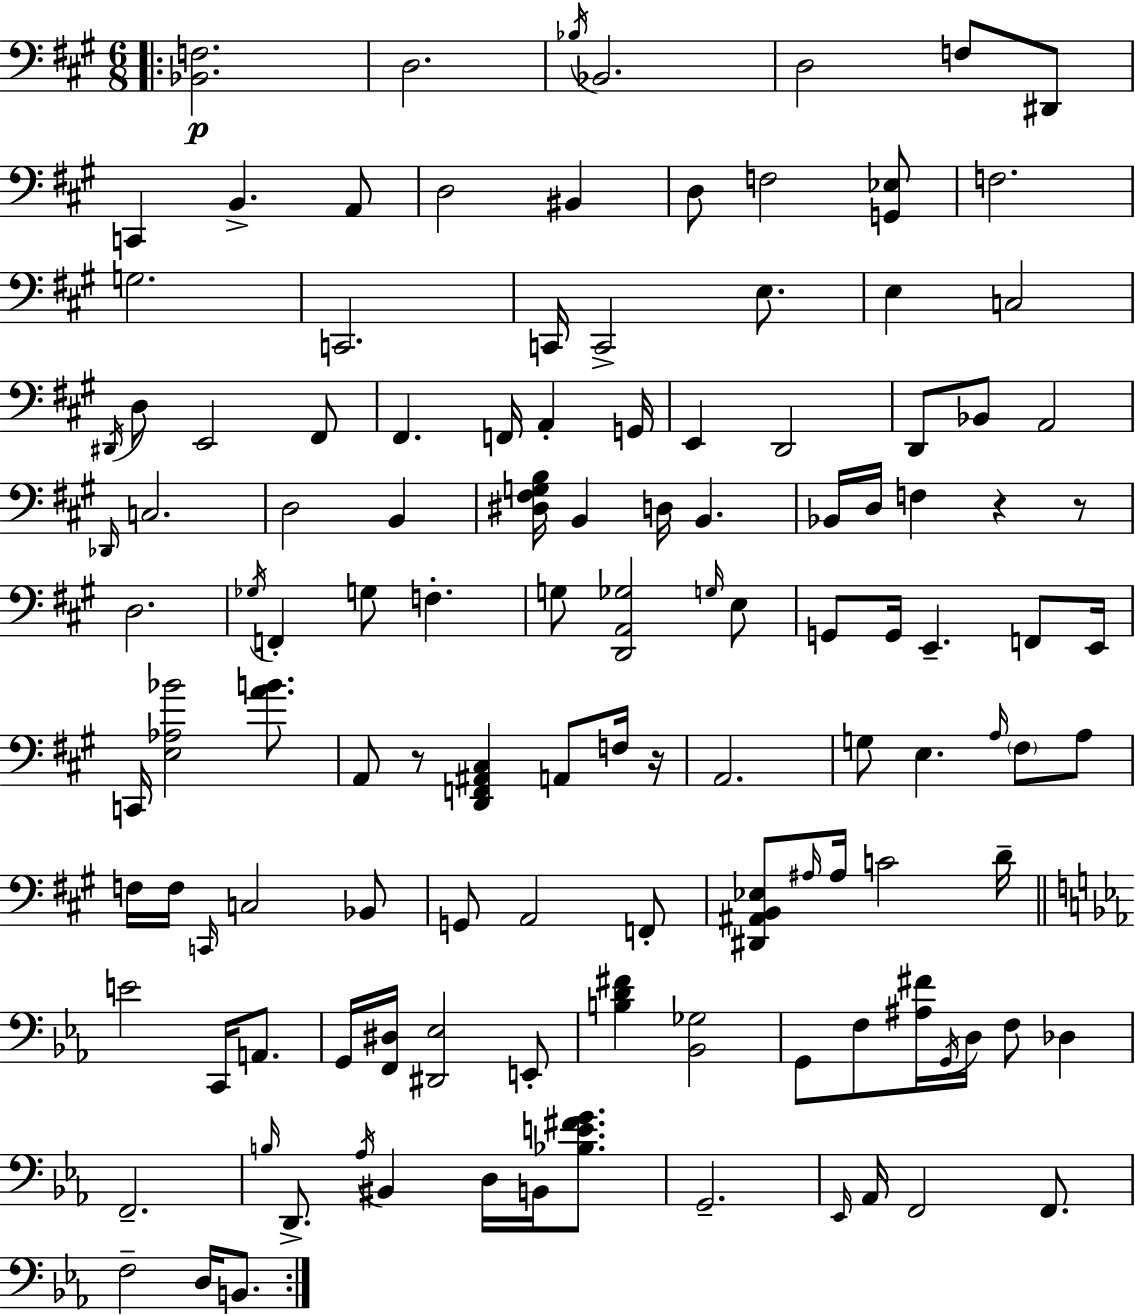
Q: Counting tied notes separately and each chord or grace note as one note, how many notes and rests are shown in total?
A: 123